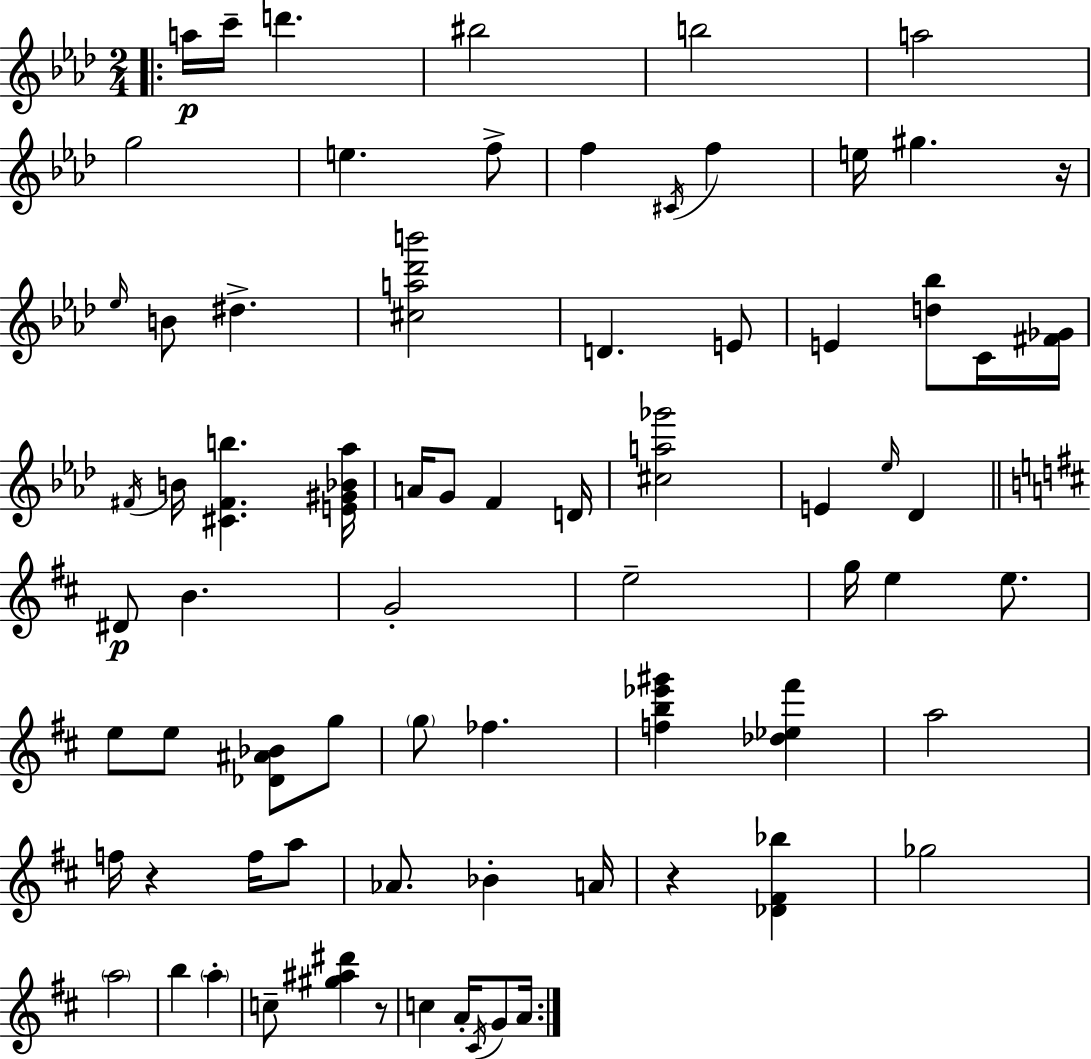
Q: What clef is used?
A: treble